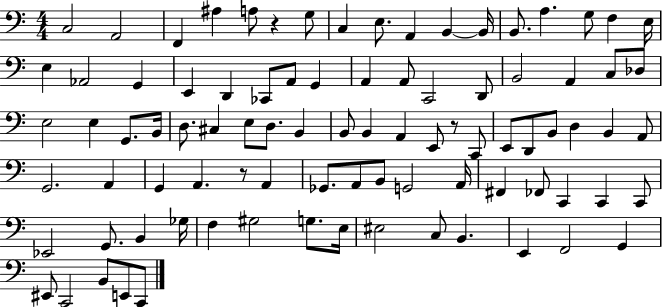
X:1
T:
M:4/4
L:1/8
K:C clef=bass
C,4 A,,4 | F,,2 ^A,2 =A, z2 G, | C,2 E,3/2 A,,2 B,,2- B,,/2 | B,,3/2 A,3 G, F,2 E,/2 |
E,2 _A,,4 G,,2 | E,,2 D,,2 _C,, A,, G,,2 | A,,2 A,, C,,4 D,, | B,,4 A,,2 C, _D, |
E,4 E,2 G,,3/2 B,,/2 | D,3/2 ^C,2 E, D,3/2 B,,2 | B,, B,,2 A,,2 E,, z C,, | E,, D,, B,, D,2 B,,2 A,, |
G,,6 A,,2 | G,,2 A,,3 z A,,2 | _G,,3/2 A,, B,, =G,,4 A,,/2 | ^F,,2 _F,, C,,2 C,,2 C,, |
_E,,4 G,,3/2 B,,2 _G,/2 | F,2 ^G,4 =G,3/2 E,/2 | ^E,4 C, B,,3 | E,,2 F,,4 G,,2 |
^E,, C,,4 B,, =E,, C,, |]